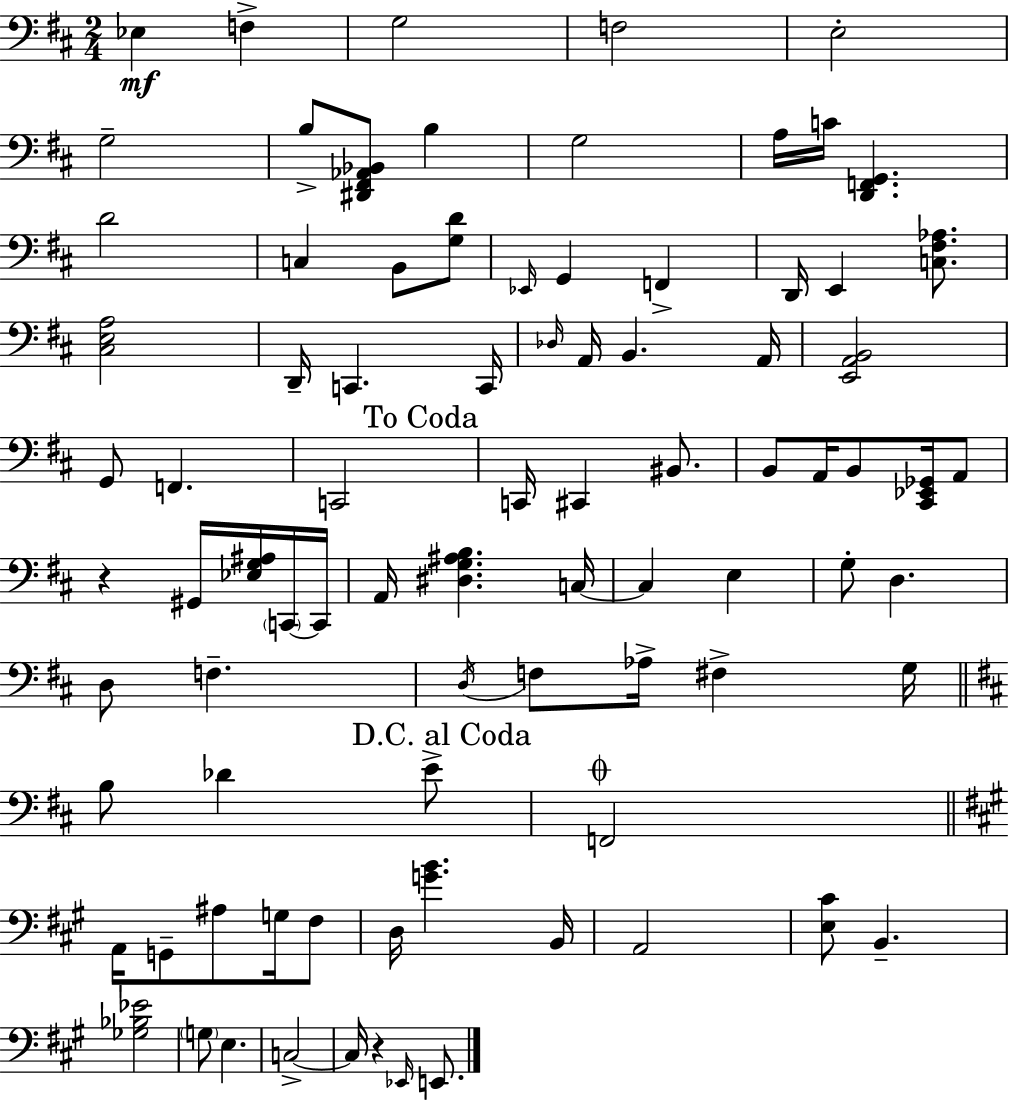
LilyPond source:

{
  \clef bass
  \numericTimeSignature
  \time 2/4
  \key d \major
  ees4\mf f4-> | g2 | f2 | e2-. | \break g2-- | b8-> <dis, fis, aes, bes,>8 b4 | g2 | a16 c'16 <d, f, g,>4. | \break d'2 | c4 b,8 <g d'>8 | \grace { ees,16 } g,4 f,4-> | d,16 e,4 <c fis aes>8. | \break <cis e a>2 | d,16-- c,4. c,16 | \grace { des16 } a,16 b,4. a,16 | <e, a, b,>2 | \break g,8 f,4. | c,2 | \once \override Score.RehearsalMark.break-visibility = #begin-of-line-invisible \once \override Score.RehearsalMark.self-alignment-X = #RIGHT \mark "To Coda" c,16 cis,4 bis,8. | b,8 a,16 b,8 <cis, ees, ges,>16 a,8 | \break r4 gis,16 <ees g ais>16 \parenthesize c,16~ c,16 | a,16 <dis g ais b>4. c16~ | c4 e4 | g8-. d4. | \break d8 f4.-- | \acciaccatura { d16 } f8 aes16-> fis4-> g16 | \bar "||" \break \key d \major b8 des'4 e'8-> | \once \override Score.RehearsalMark.break-visibility = #begin-of-line-invisible \once \override Score.RehearsalMark.self-alignment-X = #RIGHT \mark "D.C. al Coda" <>^\markup { \musicglyph "scripts.coda" } f,2 | \bar "||" \break \key a \major a,16 g,8-- ais8 g16 fis8 | d16 <g' b'>4. b,16 | a,2 | <e cis'>8 b,4.-- | \break <ges bes ees'>2 | \parenthesize g8 e4. | c2->~ | c16 r4 \grace { ees,16 } e,8. | \break \bar "|."
}